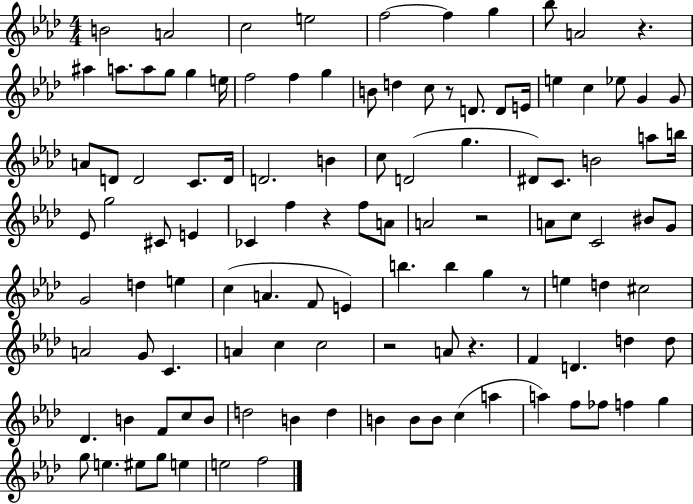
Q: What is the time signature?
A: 4/4